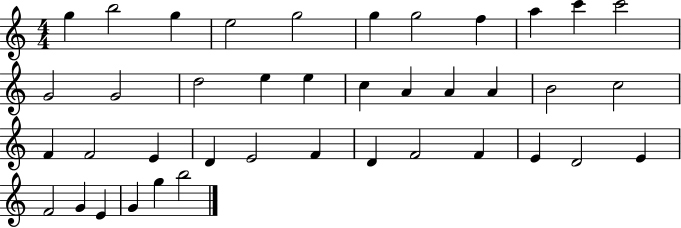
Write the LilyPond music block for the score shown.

{
  \clef treble
  \numericTimeSignature
  \time 4/4
  \key c \major
  g''4 b''2 g''4 | e''2 g''2 | g''4 g''2 f''4 | a''4 c'''4 c'''2 | \break g'2 g'2 | d''2 e''4 e''4 | c''4 a'4 a'4 a'4 | b'2 c''2 | \break f'4 f'2 e'4 | d'4 e'2 f'4 | d'4 f'2 f'4 | e'4 d'2 e'4 | \break f'2 g'4 e'4 | g'4 g''4 b''2 | \bar "|."
}